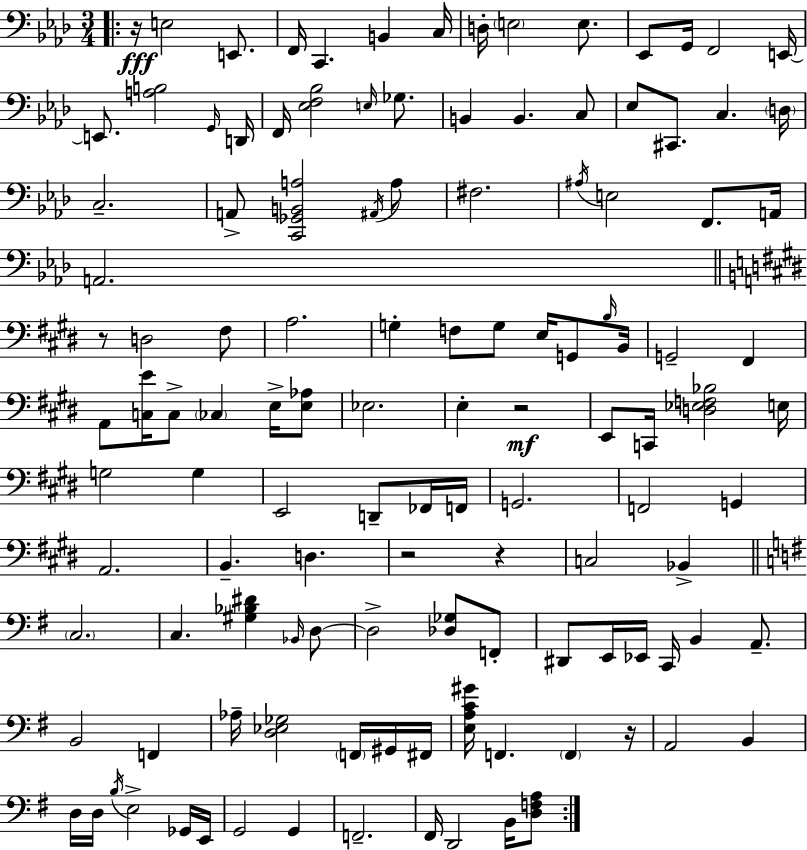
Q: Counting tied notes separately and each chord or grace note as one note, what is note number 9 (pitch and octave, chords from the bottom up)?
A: E3